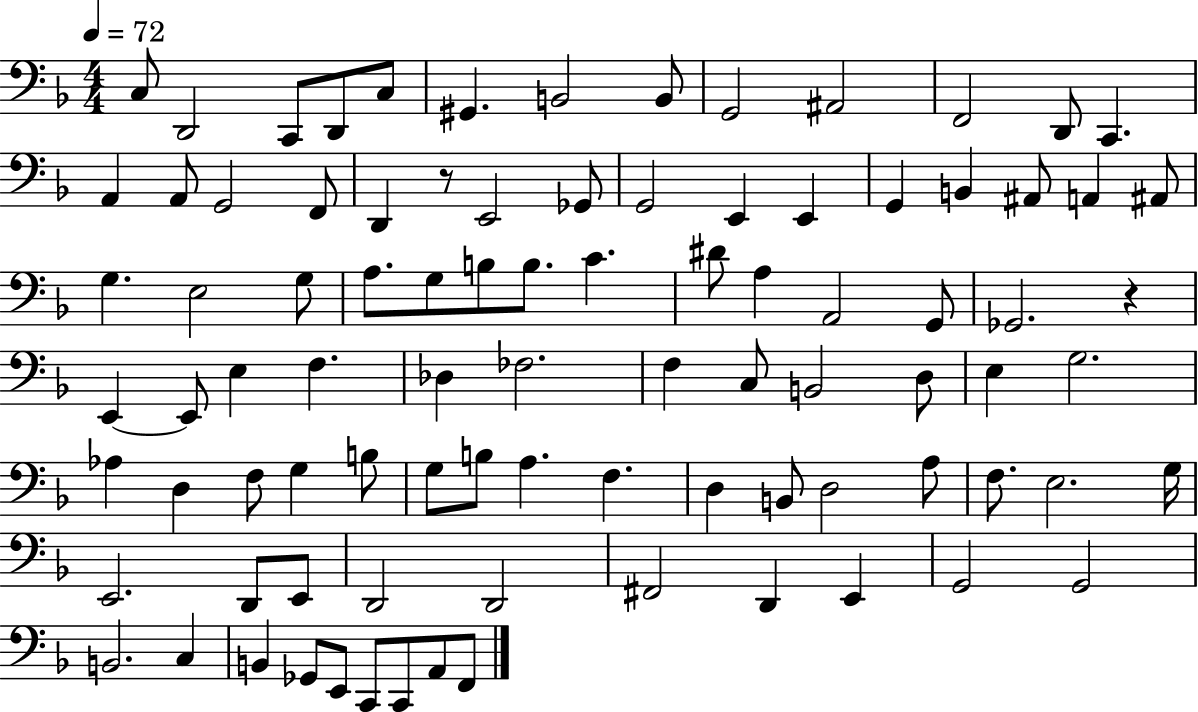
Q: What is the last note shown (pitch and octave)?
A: F2